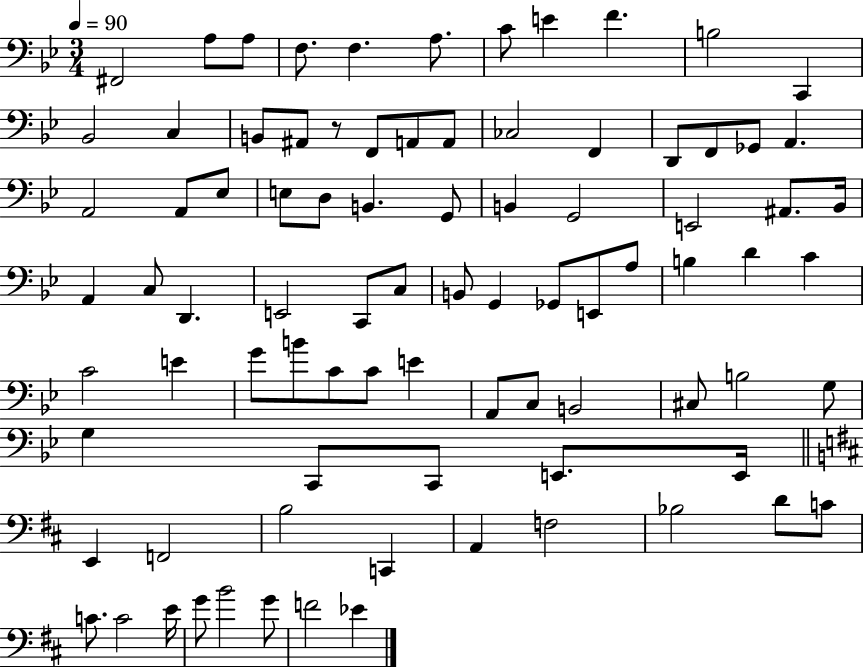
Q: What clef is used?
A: bass